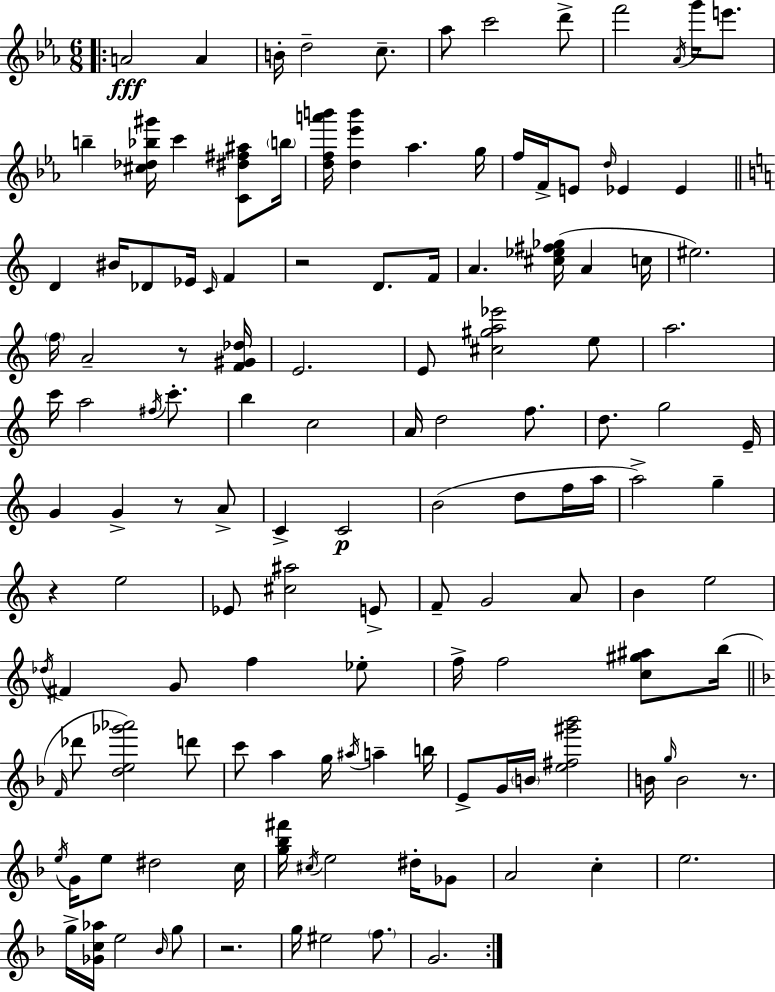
X:1
T:
M:6/8
L:1/8
K:Cm
|: !fff!=A4 =A2 | .=B/2 !tenuto!d4 !tenuto!c3/2 | a c'4 !accent!d' | f'4 {/A/2} g'/2 =e'3/2 |
!tenuto!=b2 [^c_d_b^g']/2 =c'2 [=C^d^f^a] =b/2 | [df=a'=b']/2 [de'=b']2 _a3 g/2 | f/2 !accent!F/2 =E {d/2} _E2 _E2 ||
K:Am
D2 ^B/2 _D _E/2 {C/2} F2 | z4 D3/2 F/2 | A3 ([^c_e^f_g]/2 A2 =c/2 | ^e6) |
f/2 !tenuto!A4 z [F^G_d]/2 | E6 | E [^c^ga_e']4 =e | a6 |
c'/2 a4 {/^f/2} .c'3/2 | b2 c4 | A/2 d4 f3/2 | d3/2 g4 !tenuto!E/2 |
G2 !accent!G2 z !accent!A | !accent!C2 !p!C4 | (B4 d f/2 a/2 | !accent!a4) !tenuto!g2 |
z2 e4 | _E [^c^a]4 !accent!=E | !tenuto!F G4 A | B2 e4 |
{/_d/2} ^F2 G =f2 ._e | !accent!f/2 f4 [c^g^a] (b/2 ||
K:Dm
{F/2} _d' [=de_g'_a']4) =d' | c' a2 g/2 {/^a/2} !tenuto!=a2 =b/2 | !accent!E G/2 =B/2 [e^f^g'_b']4 | =B/2 {g/2} =B4 z3/2 |
{/e/2} G/2 e ^d4 c/2 | [gb^f']/2 {/^c/2} e4 .^d/2 _G | A4 .c2 | e6 |
!accent!g/2 [_Gc_a]/2 e4 {B/2} =g | z6 | g/2 ^e4 f3/2 | G6 :|